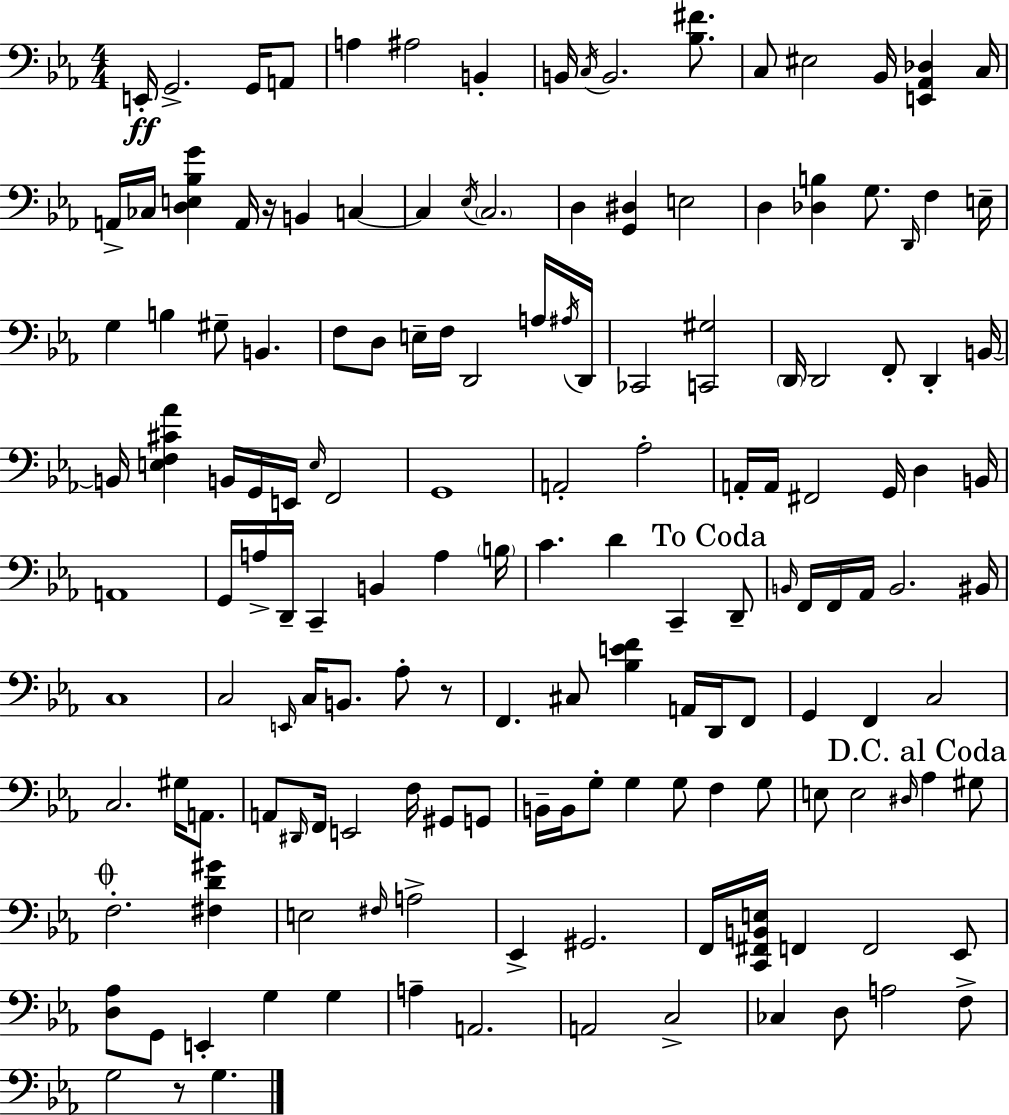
{
  \clef bass
  \numericTimeSignature
  \time 4/4
  \key c \minor
  e,16-.\ff g,2.-> g,16 a,8 | a4 ais2 b,4-. | b,16 \acciaccatura { c16 } b,2. <bes fis'>8. | c8 eis2 bes,16 <e, aes, des>4 c16 | \break a,16-> ces16 <d e bes g'>4 a,16 r16 b,4 c4~ | c4 \acciaccatura { ees16 } \parenthesize c2. | d4 <g, dis>4 e2 | d4 <des b>4 g8. \grace { d,16 } f4 e16-- | \break g4 b4 gis8-- b,4. | f8 d8 e16-- f16 d,2 a16 \acciaccatura { ais16 } d,16 | ces,2 <c, gis>2 | \parenthesize d,16 d,2 f,8-. d,4-. b,16~ | \break b,16 <e f cis' aes'>4 b,16 g,16 e,16 \grace { e16 } f,2 | g,1 | a,2-. aes2-. | a,16-. a,16 fis,2 g,16 d4 b,16 | \break a,1 | g,16 a16-> d,16-- c,4-- b,4 a4 \parenthesize b16 | c'4. d'4 c,4-- d,8-- | \once \override Score.RehearsalMark.break-visibility = #begin-of-line-invisible \once \override Score.RehearsalMark.self-alignment-X = #RIGHT \mark "To Coda" \grace { b,16 } f,16 f,16 aes,16 b,2. bis,16 | \break c1 | c2 \grace { e,16 } c16 b,8. aes8-. r8 | f,4. cis8 <bes e' f'>4 a,16 d,16 f,8 | g,4 f,4 c2 | \break c2. gis16 a,8. | a,8 \grace { dis,16 } f,16 e,2 f16 gis,8 g,8 | b,16-- b,16 g8-. g4 g8 f4 g8 | e8 e2 \grace { dis16 } aes4 gis8 | \break \once \override Score.RehearsalMark.break-visibility = #begin-of-line-invisible \once \override Score.RehearsalMark.self-alignment-X = #RIGHT \mark "D.C. al Coda" <>^\markup { \musicglyph "scripts.coda" } f2.-. <fis d' gis'>4 | e2 \grace { fis16 } a2-> | ees,4-> gis,2. | f,16 <c, fis, b, e>16 f,4 f,2 ees,8 | \break <d aes>8 g,8 e,4-. g4 g4 | a4-- a,2. | a,2 c2-> | ces4 d8 a2 f8-> | \break g2 r8 g4. | \bar "|."
}